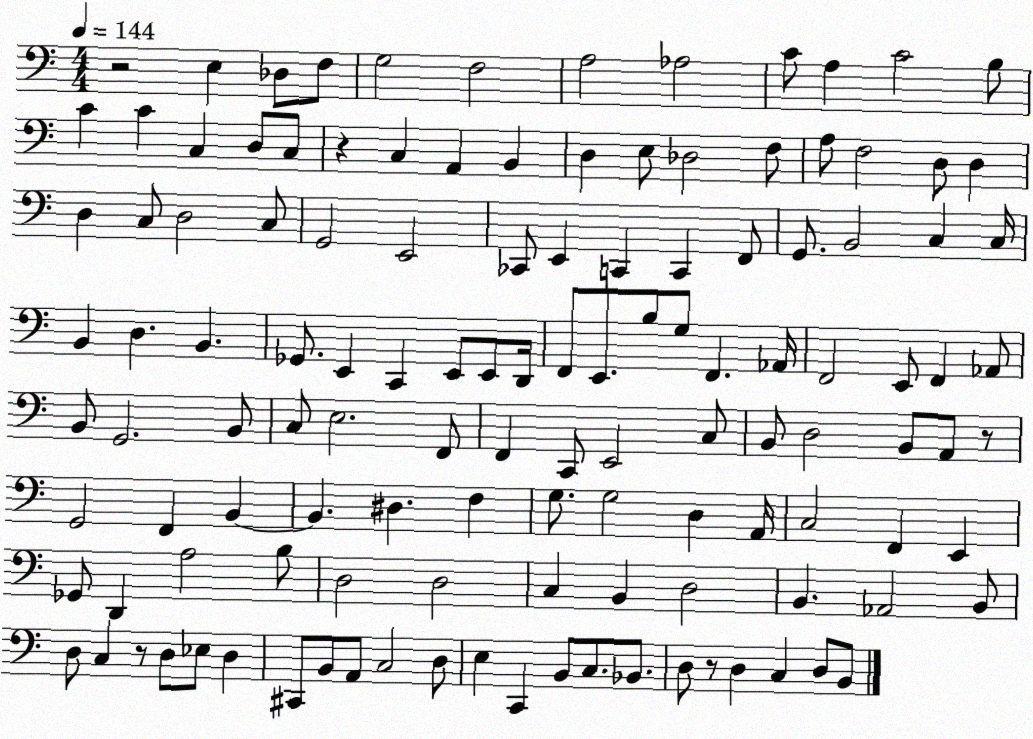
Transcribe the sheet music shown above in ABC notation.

X:1
T:
M:4/4
L:1/8
Q:1/4=144
K:C clef=bass
z4 E,2 _D, F, | G,4 F,4 | A,4 _A,4 | C A,2 C4 B, |
C2 C2 C,2 D, C, | z2 C,2 A,,2 B,,2 | D,2 E, _D,4 F, | A, F,4 D, D,2 |
D,2 C, D,4 C, | G,,4 E,,4 | _C,, E,,2 =C,,2 =C,,2 F,, | G,,3/2 B,,4 C,2 C,/2 |
B,,2 D,3 B,,3 | _G,,3/2 E,,2 C,,2 E,, E,, D,,/2 | F,, E,,3/2 B, G, F,,3 _A,,/2 | F,,4 E,, F,,2 _A,, |
B,, G,,6 B,, | C, E,6 F,, | F,,2 C,, E,,4 C, | B,, D,4 B,, A,, z |
G,,4 F,,2 B,,2- | B,,3 ^D,3 F,2 | G,3/2 G,4 D,2 A,,/2 | C,4 F,,2 E,,2 |
_G,, D,,2 A,4 B, | D,4 D,4 | C,2 B,,2 D,4 | B,,3 _A,,4 B,, |
D, C,2 z D, _E, D,2 | ^C,, B,, A,, =C,4 D, | E,2 C,,2 B,, C,3/2 _B,,3/2 | D, z D,2 C,2 D, B,, |]